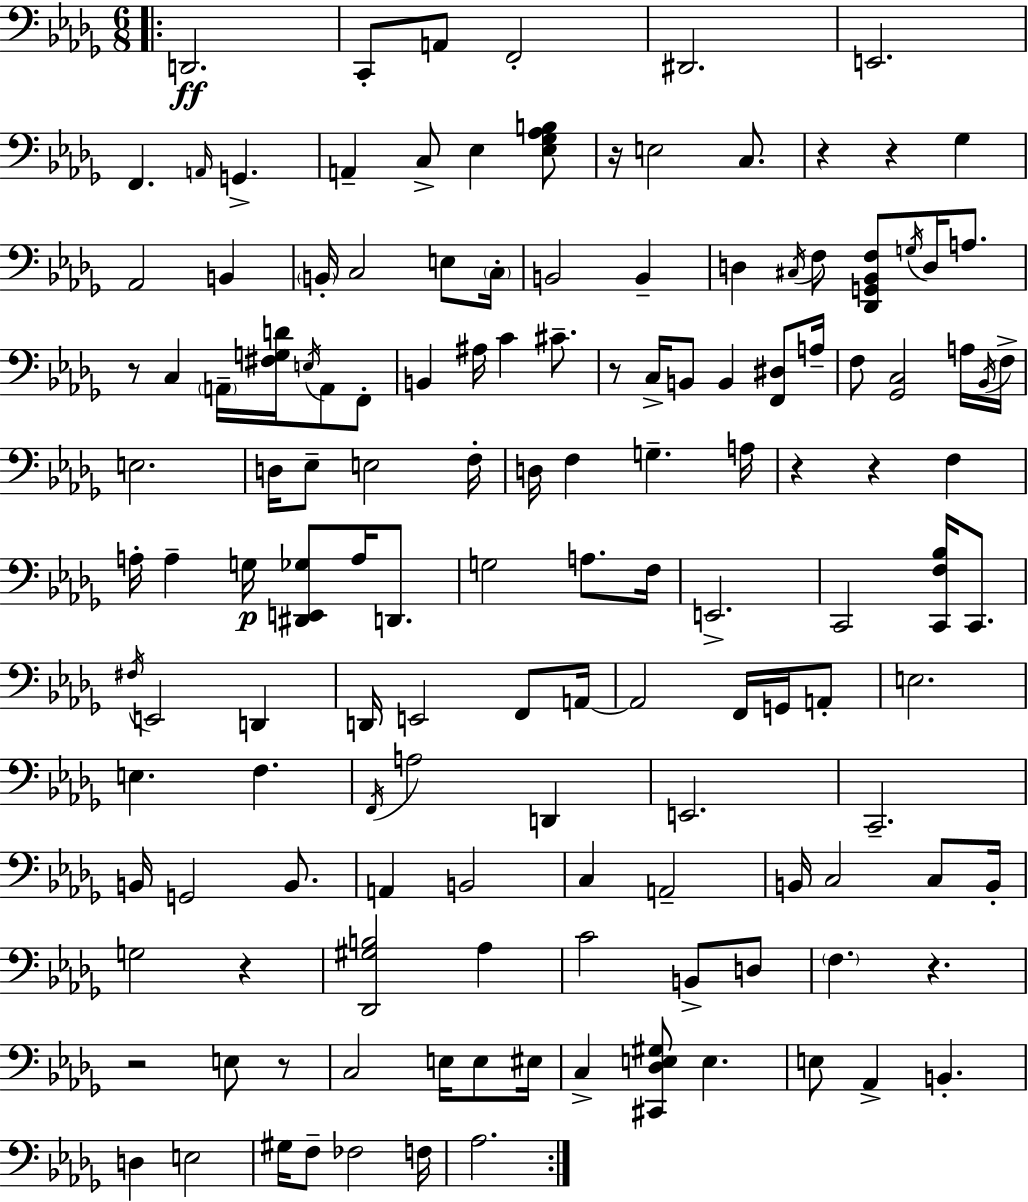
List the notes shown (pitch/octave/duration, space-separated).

D2/h. C2/e A2/e F2/h D#2/h. E2/h. F2/q. {A2/s} G2/q. A2/q C3/e Eb3/q [Eb3,Gb3,Ab3,B3]/e R/s E3/h C3/e. R/q R/q Gb3/q Ab2/h B2/q B2/s C3/h E3/e C3/s B2/h B2/q D3/q {C#3/s} F3/e [Db2,G2,Bb2,F3]/e {G3/s} D3/s A3/e. R/e C3/q A2/s [F#3,G3,D4]/s {E3/s} A2/e F2/e B2/q A#3/s C4/q C#4/e. R/e C3/s B2/e B2/q [F2,D#3]/e A3/s F3/e [Gb2,C3]/h A3/s {Bb2/s} F3/s E3/h. D3/s Eb3/e E3/h F3/s D3/s F3/q G3/q. A3/s R/q R/q F3/q A3/s A3/q G3/s [D#2,E2,Gb3]/e A3/s D2/e. G3/h A3/e. F3/s E2/h. C2/h [C2,F3,Bb3]/s C2/e. {F#3/s} E2/h D2/q D2/s E2/h F2/e A2/s A2/h F2/s G2/s A2/e E3/h. E3/q. F3/q. {F2/s} A3/h D2/q E2/h. C2/h. B2/s G2/h B2/e. A2/q B2/h C3/q A2/h B2/s C3/h C3/e B2/s G3/h R/q [Db2,G#3,B3]/h Ab3/q C4/h B2/e D3/e F3/q. R/q. R/h E3/e R/e C3/h E3/s E3/e E#3/s C3/q [C#2,Db3,E3,G#3]/e E3/q. E3/e Ab2/q B2/q. D3/q E3/h G#3/s F3/e Fb3/h F3/s Ab3/h.